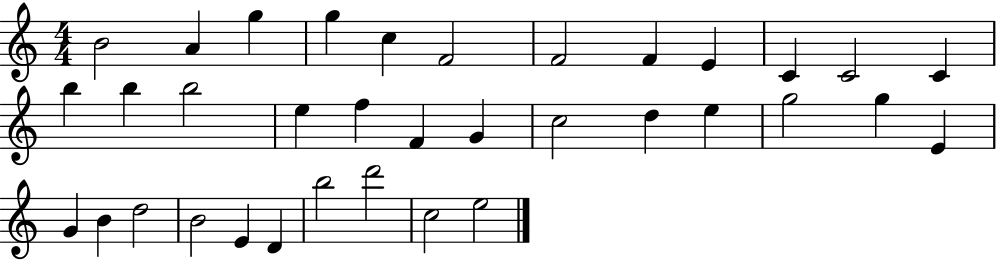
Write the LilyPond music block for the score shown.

{
  \clef treble
  \numericTimeSignature
  \time 4/4
  \key c \major
  b'2 a'4 g''4 | g''4 c''4 f'2 | f'2 f'4 e'4 | c'4 c'2 c'4 | \break b''4 b''4 b''2 | e''4 f''4 f'4 g'4 | c''2 d''4 e''4 | g''2 g''4 e'4 | \break g'4 b'4 d''2 | b'2 e'4 d'4 | b''2 d'''2 | c''2 e''2 | \break \bar "|."
}